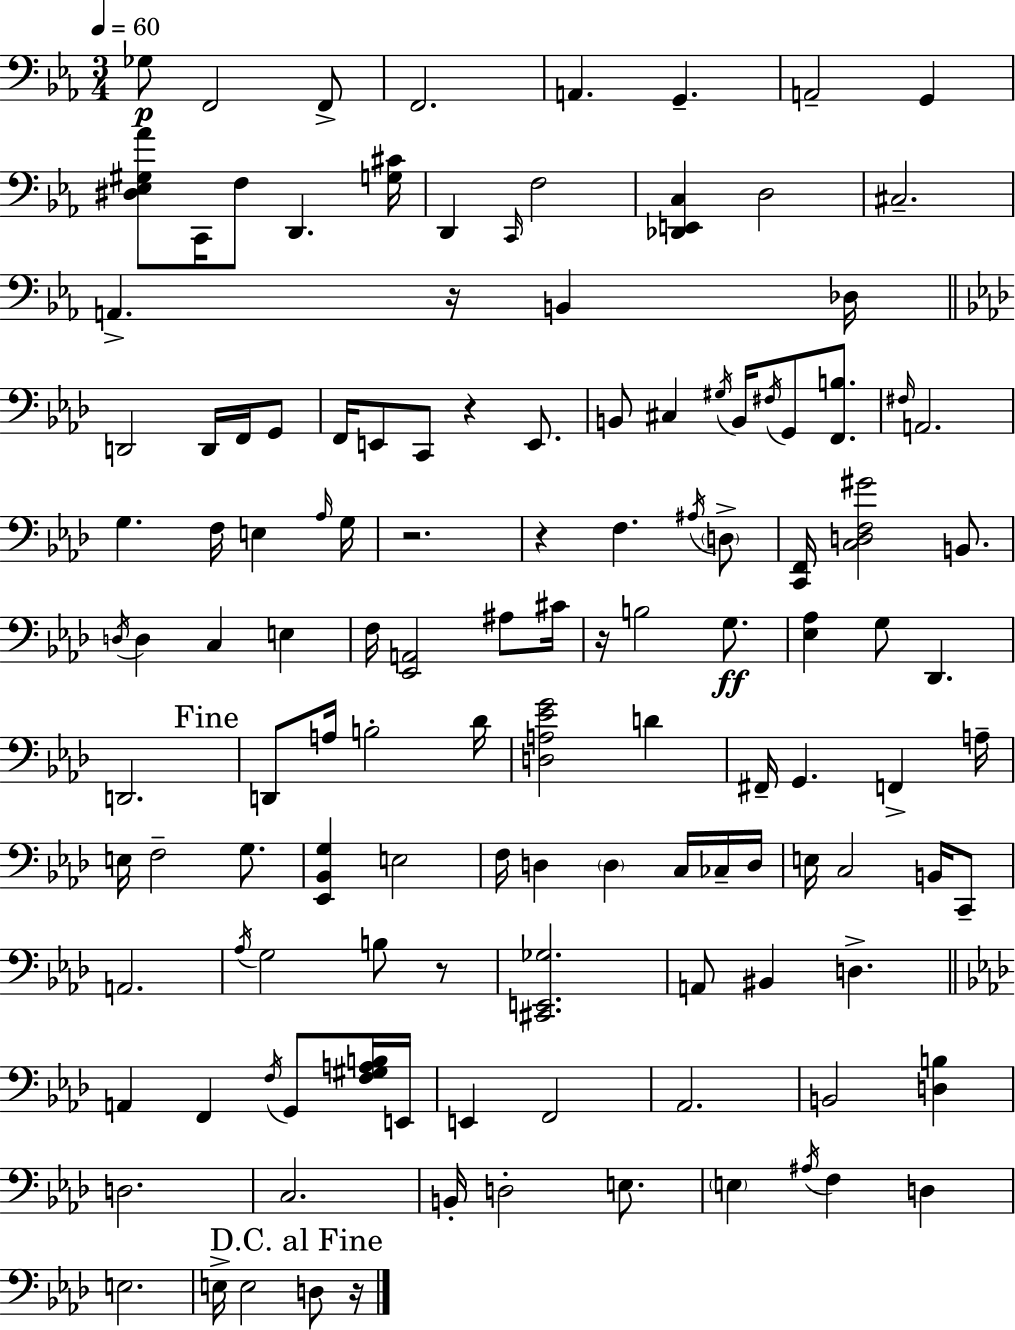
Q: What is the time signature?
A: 3/4